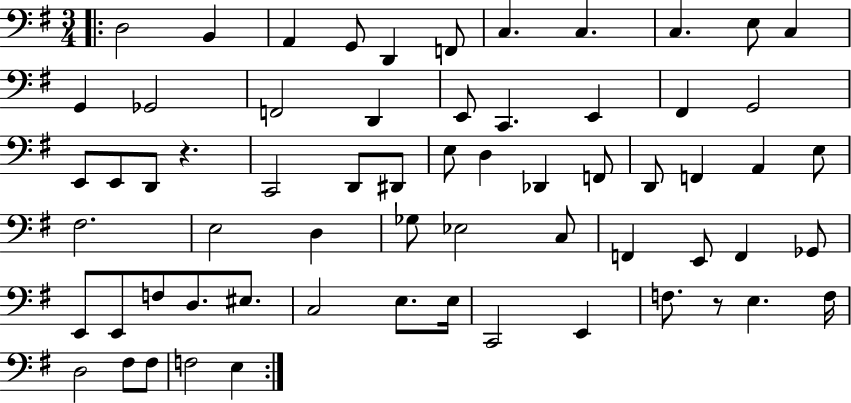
{
  \clef bass
  \numericTimeSignature
  \time 3/4
  \key g \major
  \repeat volta 2 { \bar ".|:" d2 b,4 | a,4 g,8 d,4 f,8 | c4. c4. | c4. e8 c4 | \break g,4 ges,2 | f,2 d,4 | e,8 c,4. e,4 | fis,4 g,2 | \break e,8 e,8 d,8 r4. | c,2 d,8 dis,8 | e8 d4 des,4 f,8 | d,8 f,4 a,4 e8 | \break fis2. | e2 d4 | ges8 ees2 c8 | f,4 e,8 f,4 ges,8 | \break e,8 e,8 f8 d8. eis8. | c2 e8. e16 | c,2 e,4 | f8. r8 e4. f16 | \break d2 fis8 fis8 | f2 e4 | }
}